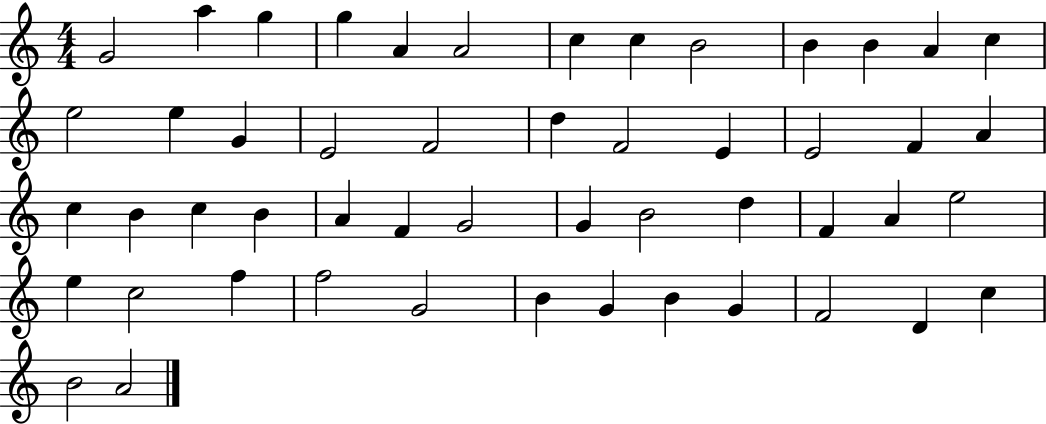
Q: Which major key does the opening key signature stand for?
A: C major